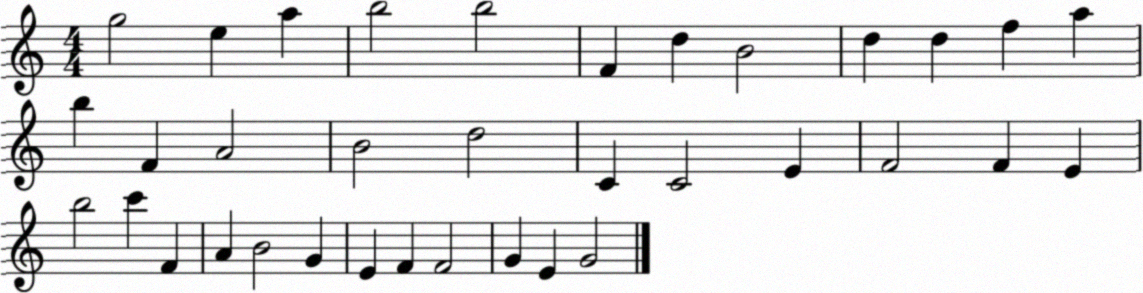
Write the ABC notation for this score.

X:1
T:
M:4/4
L:1/8
K:C
g4 e2 a2 | b4 b4 | F2 d2 B4 | d2 d2 f2 a2 |
b2 F2 A4 | B4 d4 | C2 C4 E2 | F4 F2 E2 |
b4 c'2 F2 | A2 B4 G2 | E2 F2 F4 | G2 E2 G4 |]